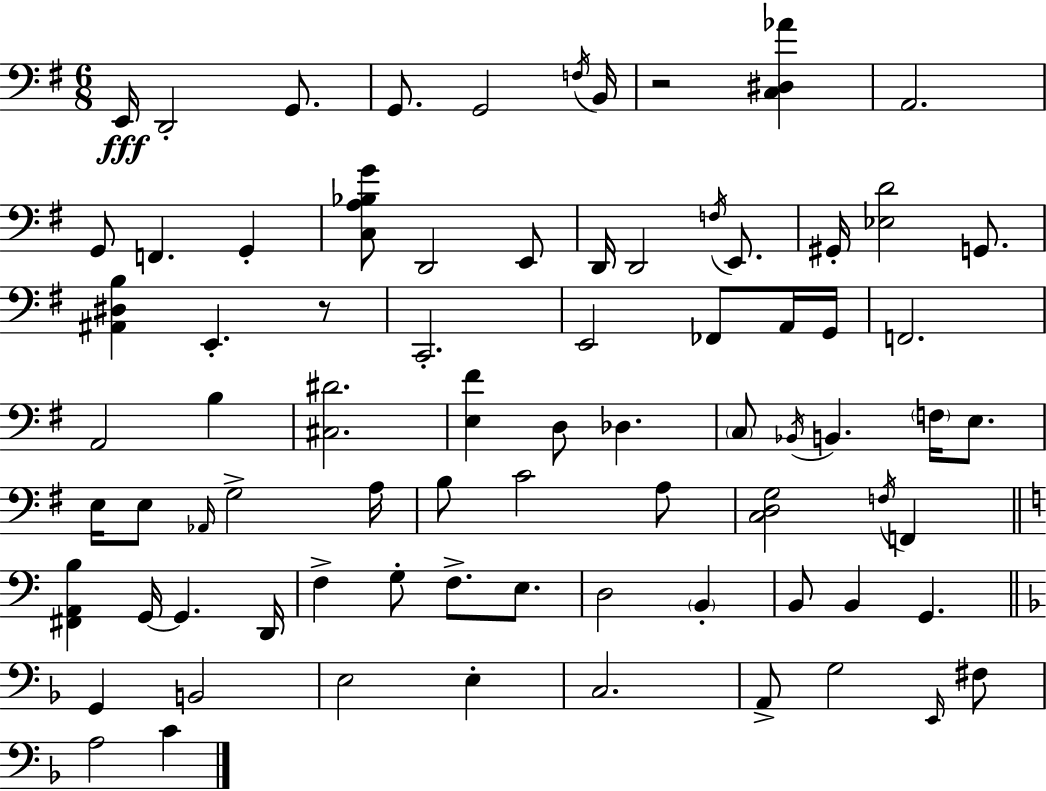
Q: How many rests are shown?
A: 2